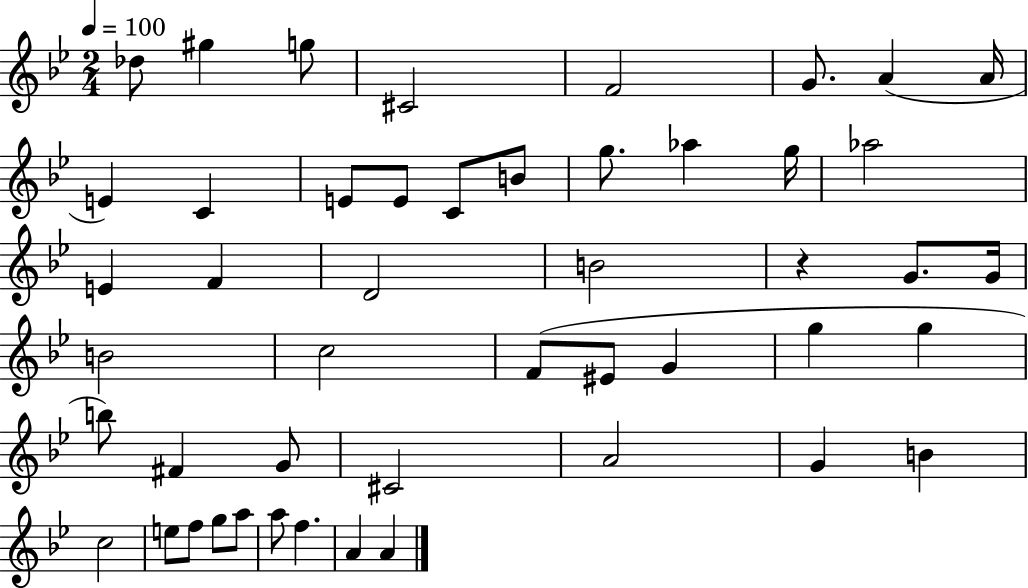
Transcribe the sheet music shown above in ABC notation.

X:1
T:
M:2/4
L:1/8
Q:1/4=100
K:Bb
_d ^g2 =g | ^C4 | F4 | G3/2 (A2 A/2 |
=E2) C2 | =E =E C =B | g3/2 _a2 g/2 | _a4 |
=E2 F2 | D4 | =B4 | z2 G3/2 G/2 |
=B4 | c4 | (F ^E G2 | g2 g2 |
=b) ^F2 G | ^C4 | A4 | G2 =B2 |
c4 | =e f g a | a f3 | A2 A2 |]